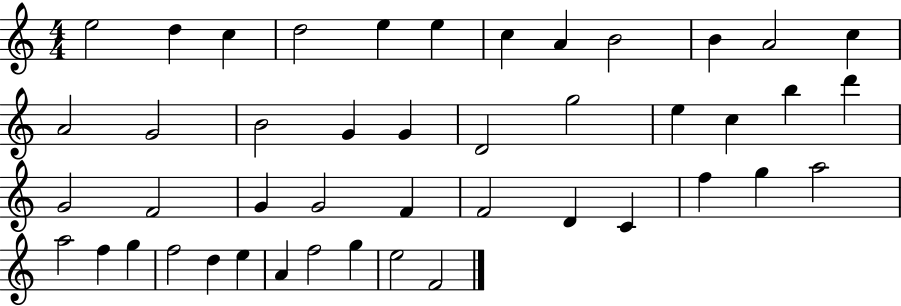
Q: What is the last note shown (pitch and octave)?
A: F4